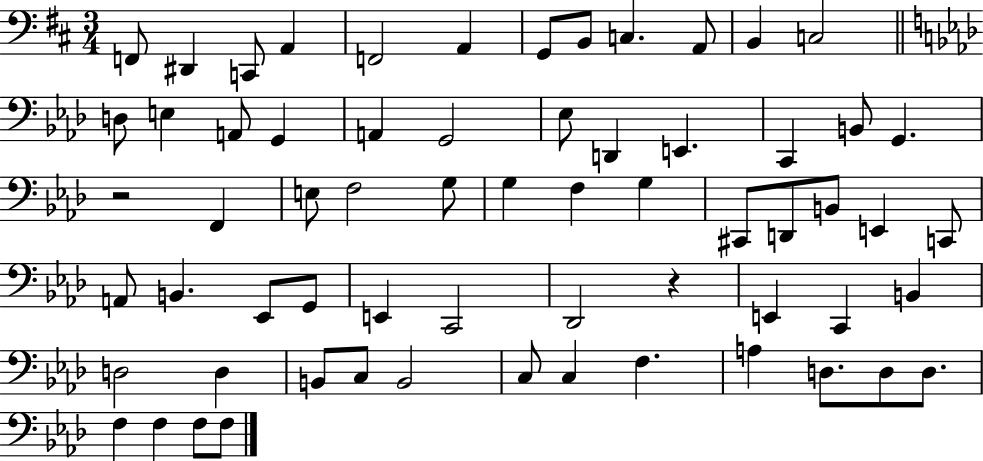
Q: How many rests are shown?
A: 2